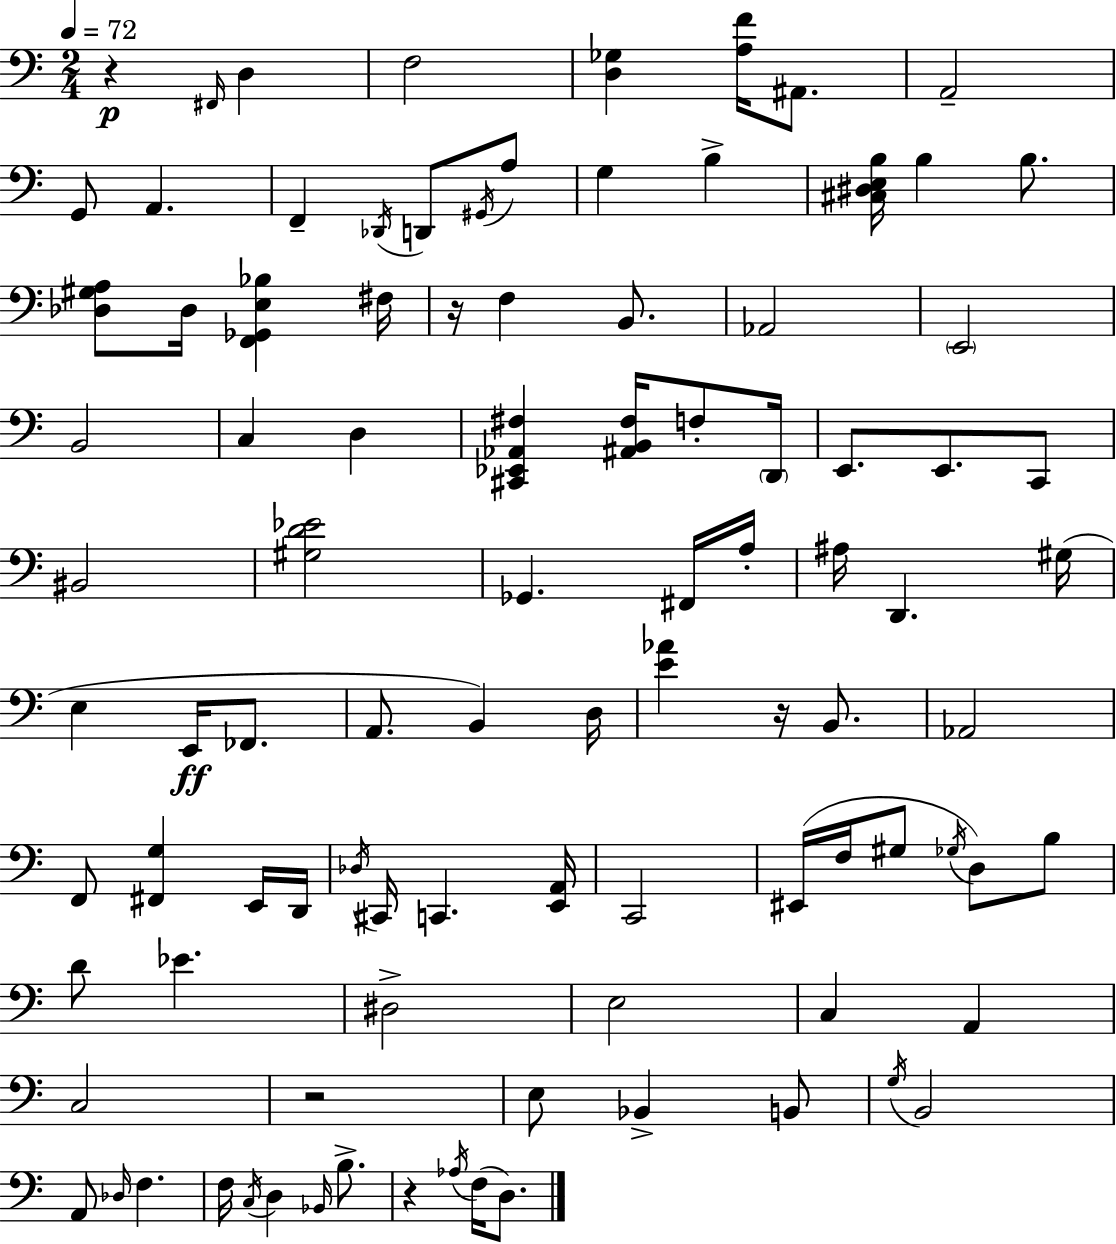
R/q {F#2/s} D3/q F3/h [D3,Gb3]/q [A3,F4]/s A#2/e. A2/h G2/e A2/q. F2/q {Db2/s} D2/e {G#2/s} A3/e G3/q B3/q [C#3,D#3,E3,B3]/s B3/q B3/e. [Db3,G#3,A3]/e Db3/s [F2,Gb2,E3,Bb3]/q F#3/s R/s F3/q B2/e. Ab2/h E2/h B2/h C3/q D3/q [C#2,Eb2,Ab2,F#3]/q [A#2,B2,F#3]/s F3/e D2/s E2/e. E2/e. C2/e B#2/h [G#3,D4,Eb4]/h Gb2/q. F#2/s A3/s A#3/s D2/q. G#3/s E3/q E2/s Fb2/e. A2/e. B2/q D3/s [E4,Ab4]/q R/s B2/e. Ab2/h F2/e [F#2,G3]/q E2/s D2/s {Db3/s} C#2/s C2/q. [E2,A2]/s C2/h E#2/s F3/s G#3/e {Gb3/s} D3/e B3/e D4/e Eb4/q. D#3/h E3/h C3/q A2/q C3/h R/h E3/e Bb2/q B2/e {G3/s} B2/h A2/e {Db3/s} F3/q. F3/s {C3/s} D3/q {Bb2/s} B3/e. R/q {Ab3/s} F3/s D3/e.